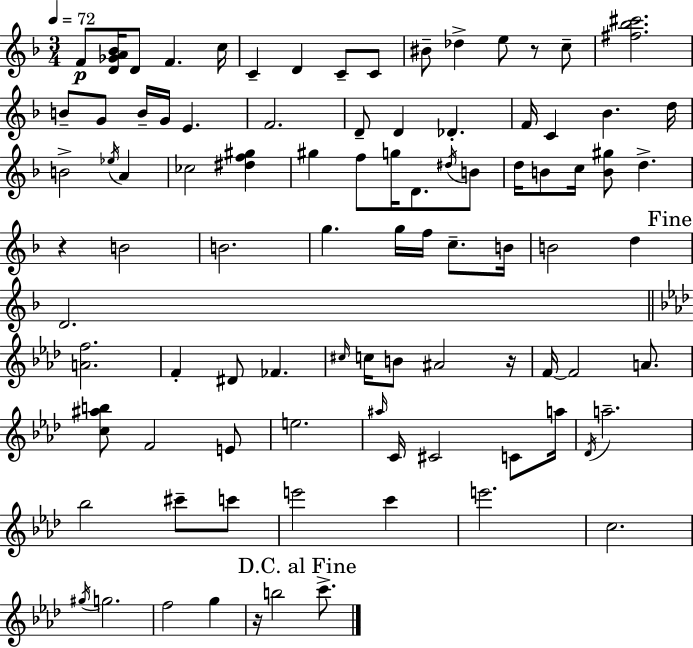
{
  \clef treble
  \numericTimeSignature
  \time 3/4
  \key f \major
  \tempo 4 = 72
  f'8\p <d' ges' a' bes'>16 d'8 f'4. c''16 | c'4-- d'4 c'8-- c'8 | bis'8-- des''4-> e''8 r8 c''8-- | <fis'' bes'' cis'''>2. | \break b'8-- g'8 b'16-- g'16 e'4. | f'2. | d'8-- d'4 des'4.-. | f'16 c'4 bes'4. d''16 | \break b'2-> \acciaccatura { ees''16 } a'4 | ces''2 <dis'' f'' gis''>4 | gis''4 f''8 g''16 d'8. \acciaccatura { dis''16 } b'8 | d''16 b'8 c''16 <b' gis''>8 d''4.-> | \break r4 b'2 | b'2. | g''4. g''16 f''16 c''8.-- b'16 | b'2 d''4 | \break \once \override Score.RehearsalMark.break-visibility = #begin-of-line-invisible \once \override Score.RehearsalMark.self-alignment-X = #RIGHT \mark "Fine" d'2. | \bar "||" \break \key f \minor <a' f''>2. | f'4-. dis'8 fes'4. | \grace { cis''16 } c''16 b'8 ais'2 r16 | f'16~ f'2 a'8. | \break <c'' ais'' b''>8 f'2 e'8 | e''2. | \grace { ais''16 } c'16 cis'2 c'8 a''16 | \acciaccatura { des'16 } a''2.-- | \break bes''2 cis'''8-- c'''8 | e'''2 c'''4 | e'''2. | c''2. | \break \acciaccatura { gis''16 } g''2. | f''2 g''4 | r16 b''2 c'''8.-> | \once \override Score.RehearsalMark.break-visibility = #begin-of-line-invisible \once \override Score.RehearsalMark.self-alignment-X = #RIGHT \mark "D.C. al Fine" \bar "|."
}